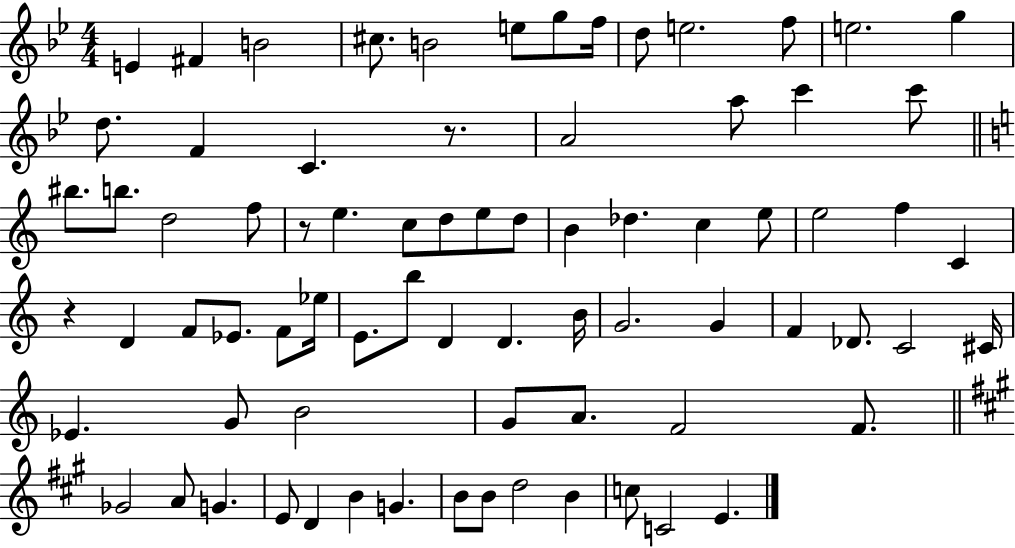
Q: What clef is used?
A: treble